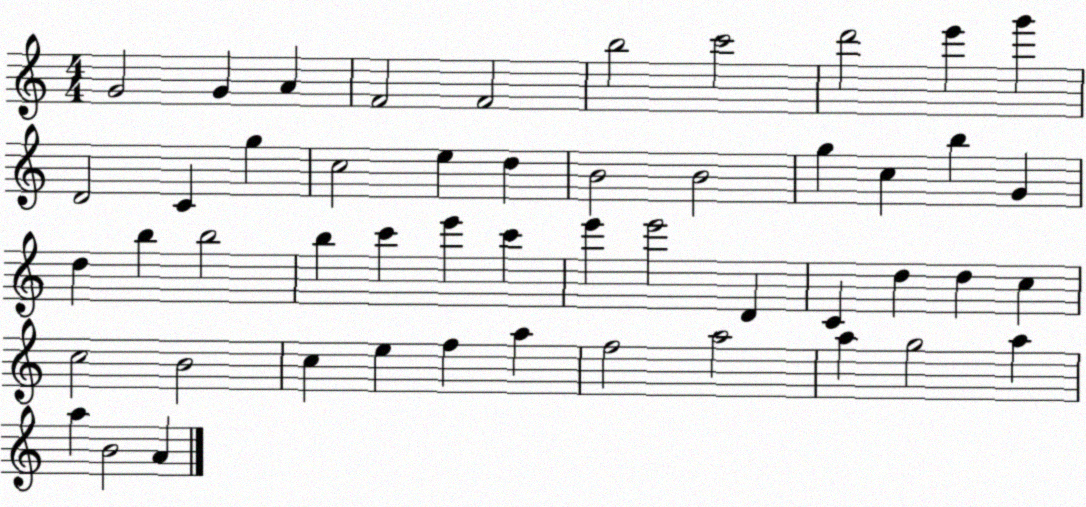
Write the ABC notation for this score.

X:1
T:
M:4/4
L:1/8
K:C
G4 G2 A2 | F4 F4 | b4 c'4 | d'4 e'2 g'2 |
D4 C2 g2 | c4 e2 d2 | B4 B4 | g2 c2 b2 G2 |
d2 b2 b4 | b2 c'2 e'2 c'2 | e'2 e'4 D2 | C2 d2 d2 c2 |
c4 B4 | c2 e2 f2 a2 | f4 a4 | a2 g4 a2 |
a2 B4 A2 |]